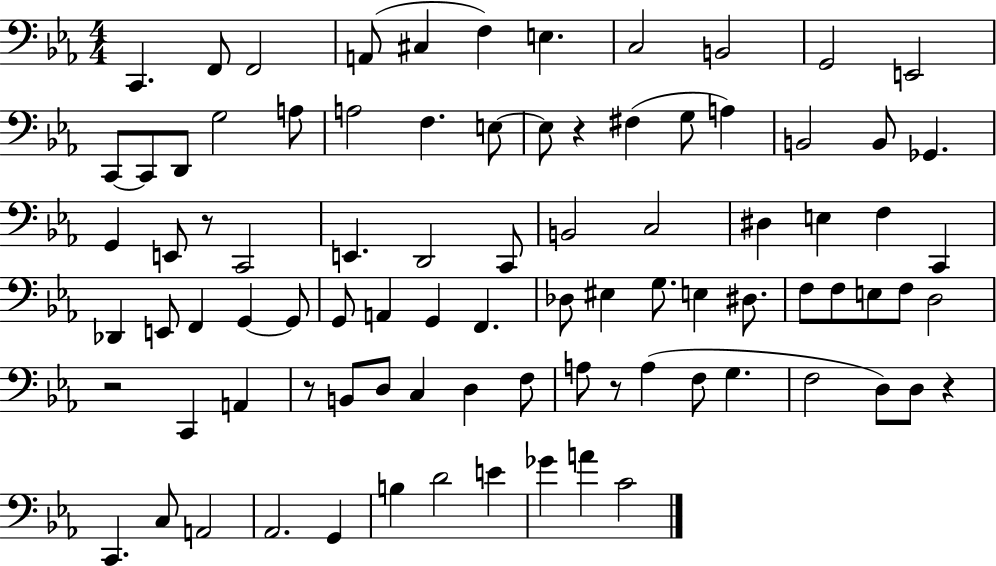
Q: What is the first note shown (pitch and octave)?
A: C2